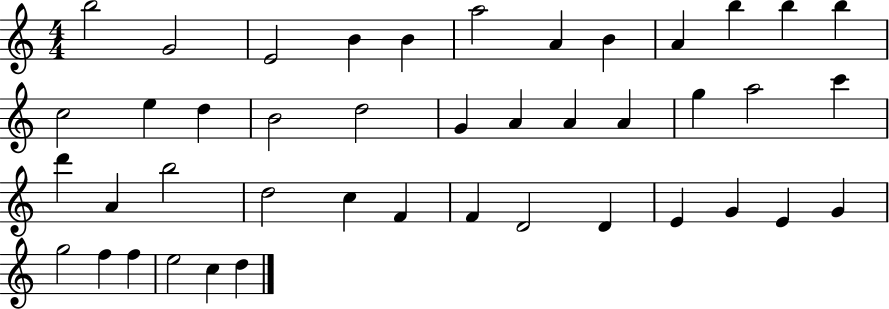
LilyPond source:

{
  \clef treble
  \numericTimeSignature
  \time 4/4
  \key c \major
  b''2 g'2 | e'2 b'4 b'4 | a''2 a'4 b'4 | a'4 b''4 b''4 b''4 | \break c''2 e''4 d''4 | b'2 d''2 | g'4 a'4 a'4 a'4 | g''4 a''2 c'''4 | \break d'''4 a'4 b''2 | d''2 c''4 f'4 | f'4 d'2 d'4 | e'4 g'4 e'4 g'4 | \break g''2 f''4 f''4 | e''2 c''4 d''4 | \bar "|."
}